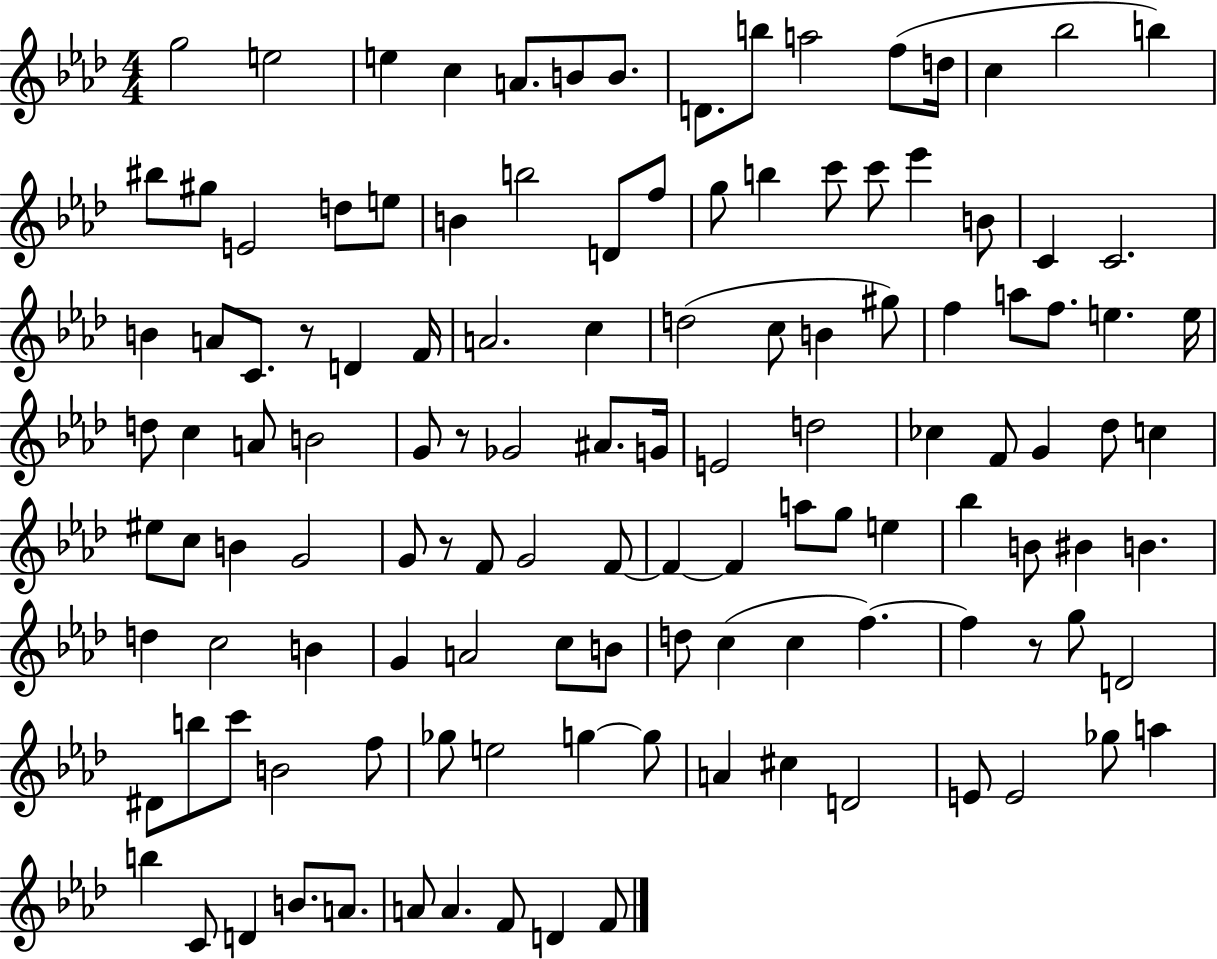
G5/h E5/h E5/q C5/q A4/e. B4/e B4/e. D4/e. B5/e A5/h F5/e D5/s C5/q Bb5/h B5/q B#5/e G#5/e E4/h D5/e E5/e B4/q B5/h D4/e F5/e G5/e B5/q C6/e C6/e Eb6/q B4/e C4/q C4/h. B4/q A4/e C4/e. R/e D4/q F4/s A4/h. C5/q D5/h C5/e B4/q G#5/e F5/q A5/e F5/e. E5/q. E5/s D5/e C5/q A4/e B4/h G4/e R/e Gb4/h A#4/e. G4/s E4/h D5/h Cb5/q F4/e G4/q Db5/e C5/q E#5/e C5/e B4/q G4/h G4/e R/e F4/e G4/h F4/e F4/q F4/q A5/e G5/e E5/q Bb5/q B4/e B#4/q B4/q. D5/q C5/h B4/q G4/q A4/h C5/e B4/e D5/e C5/q C5/q F5/q. F5/q R/e G5/e D4/h D#4/e B5/e C6/e B4/h F5/e Gb5/e E5/h G5/q G5/e A4/q C#5/q D4/h E4/e E4/h Gb5/e A5/q B5/q C4/e D4/q B4/e. A4/e. A4/e A4/q. F4/e D4/q F4/e